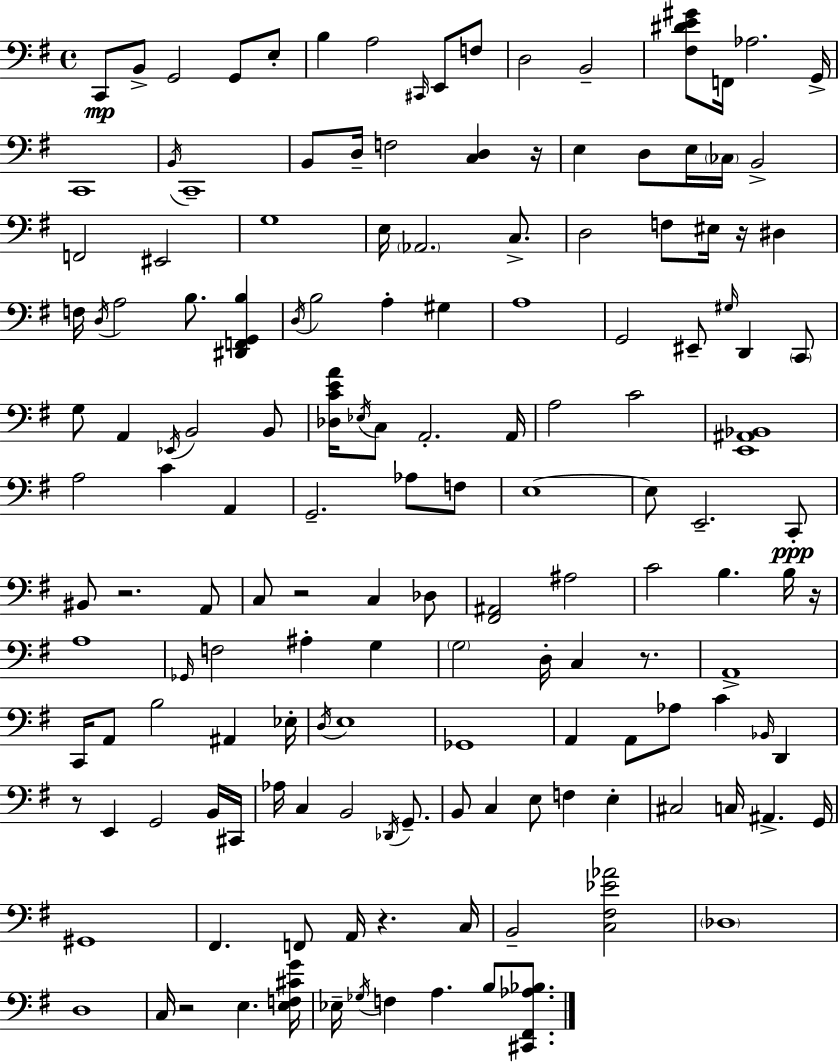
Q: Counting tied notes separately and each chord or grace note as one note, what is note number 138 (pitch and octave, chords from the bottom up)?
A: E3